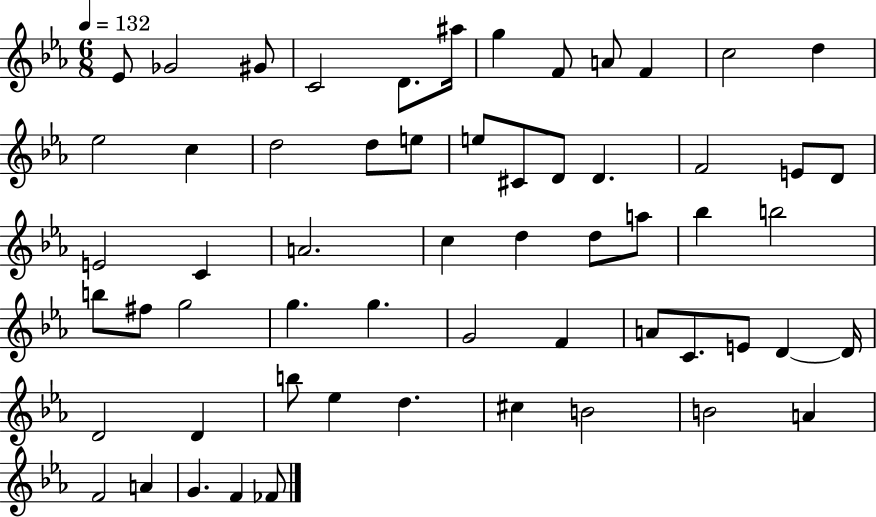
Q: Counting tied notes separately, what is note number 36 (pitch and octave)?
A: G5